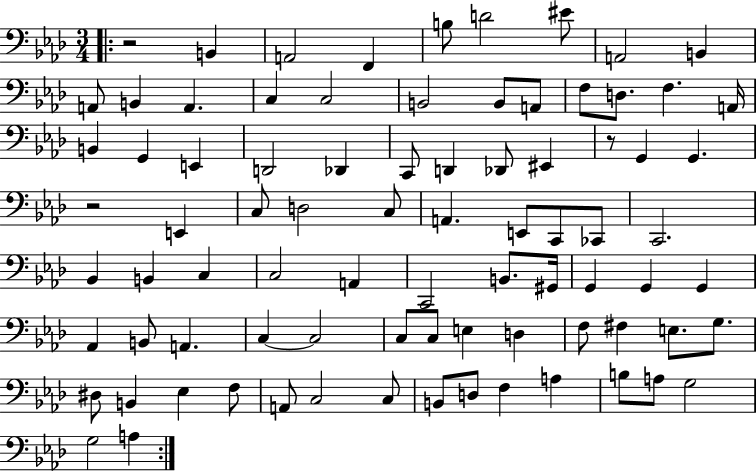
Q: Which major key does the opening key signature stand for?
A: Ab major